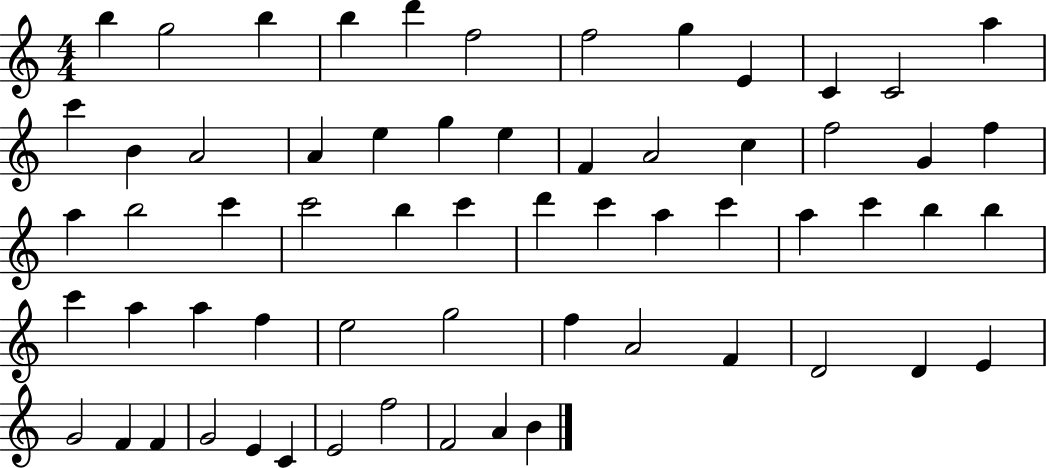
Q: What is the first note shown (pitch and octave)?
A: B5